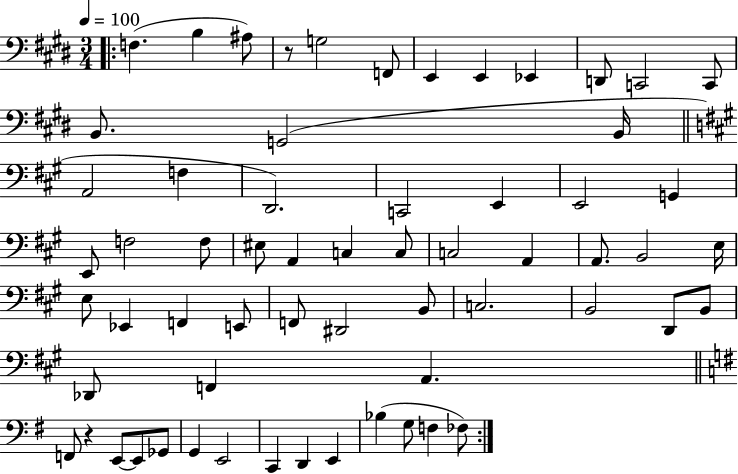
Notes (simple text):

F3/q. B3/q A#3/e R/e G3/h F2/e E2/q E2/q Eb2/q D2/e C2/h C2/e B2/e. G2/h B2/s A2/h F3/q D2/h. C2/h E2/q E2/h G2/q E2/e F3/h F3/e E#3/e A2/q C3/q C3/e C3/h A2/q A2/e. B2/h E3/s E3/e Eb2/q F2/q E2/e F2/e D#2/h B2/e C3/h. B2/h D2/e B2/e Db2/e F2/q A2/q. F2/e R/q E2/e E2/e Gb2/e G2/q E2/h C2/q D2/q E2/q Bb3/q G3/e F3/q Fb3/e